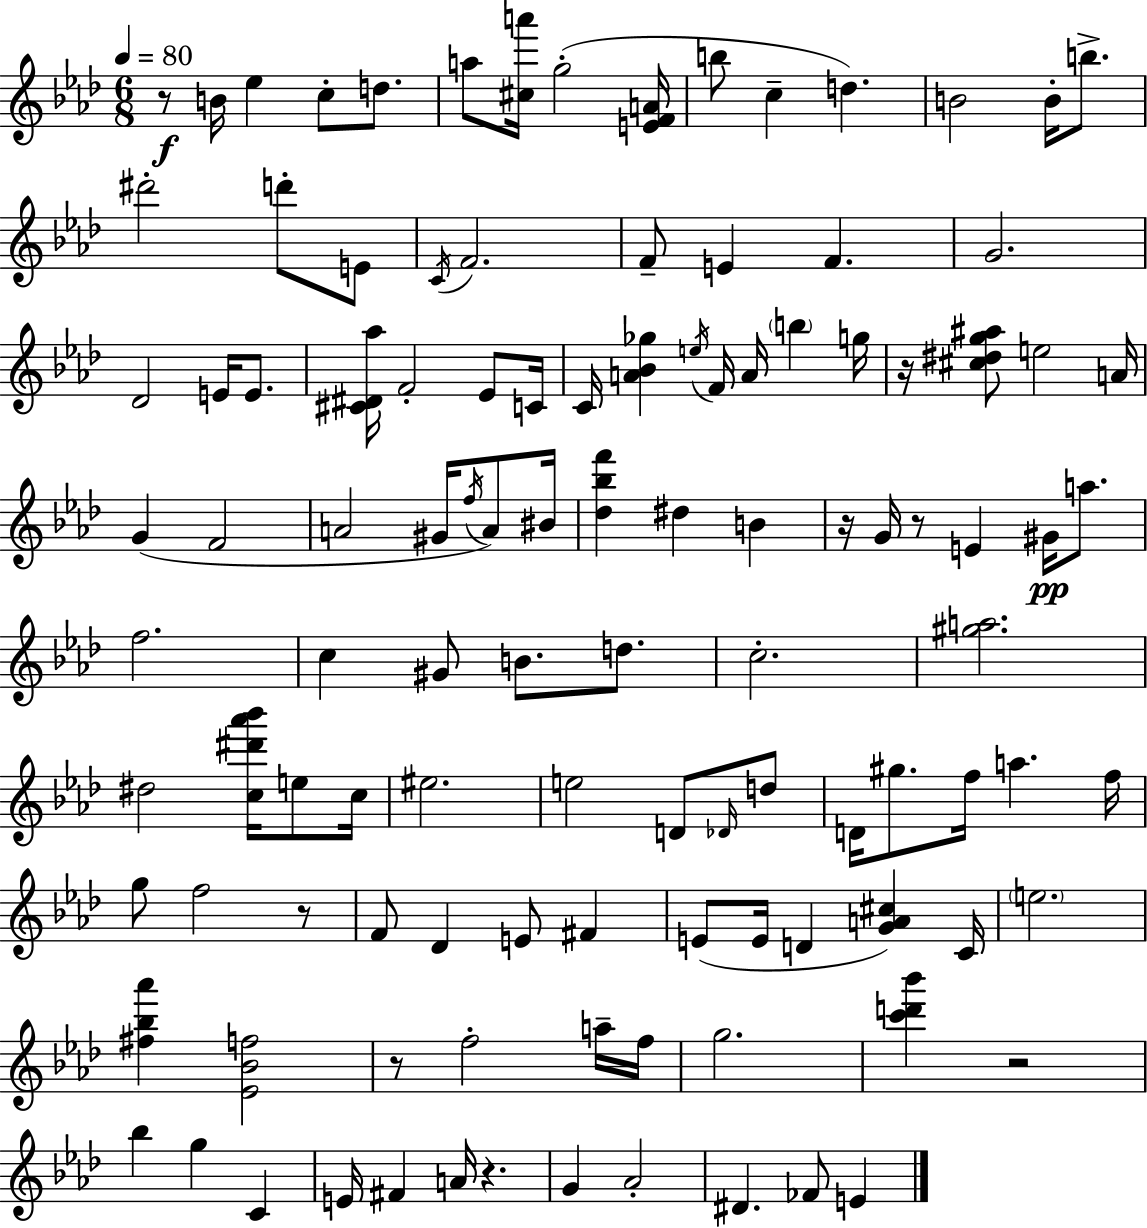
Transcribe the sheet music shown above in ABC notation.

X:1
T:
M:6/8
L:1/8
Q:1/4=80
K:Ab
!f!z =B/2 e2 .c =d3/2 | =a [^c=a']/2 (.g4 [=EF=A]/2 | =b !tenuto!c2 =d3) | =B4 .=B/2 !accent!=b3/2 |
.^d'4 .=d' =E | {/C/2} F6 | !tenuto!F =E2 F3 | G6 |
D4 =E/2 =E3/2 | [^C^Da]/2 .F4 E =C/2 | C/2 [=AB_g]2 {/=e/2} F/2 =A/2 =b2 =g/2 | z/2 [^c^dg^a] =e4 =A/2 |
(G2 F4 | =A4 ^G/2 {/f/2} =A) ^B/2 | [dbf']2 ^d2 =B2 | z/2 G/2 z =E2 !pp!^G/2 =a3/2 |
f6 | c2 ^G =B3/2 =d3/2 | .c6 | [^g=a]6 |
^d4 [c^d'a'b']/2 =e c/2 | ^e6 | =e4 =D {_D/2} =d | =D/2 ^g3/2 f/2 =a3 f/2 |
g f4 z | F D2 =E ^F2 | (=E =E/2 =D2 [G=A^c]2) =C/2 | =e6 |
[^fba']2 [EB=f]4 | z .f4 !tenuto!=a/2 f/2 | g6 | [c'=d'b']2 z4 |
b2 g2 C2 | =E/2 ^F2 =A/2 z3 | G2 .A4 | ^D3 _F =E2 |]